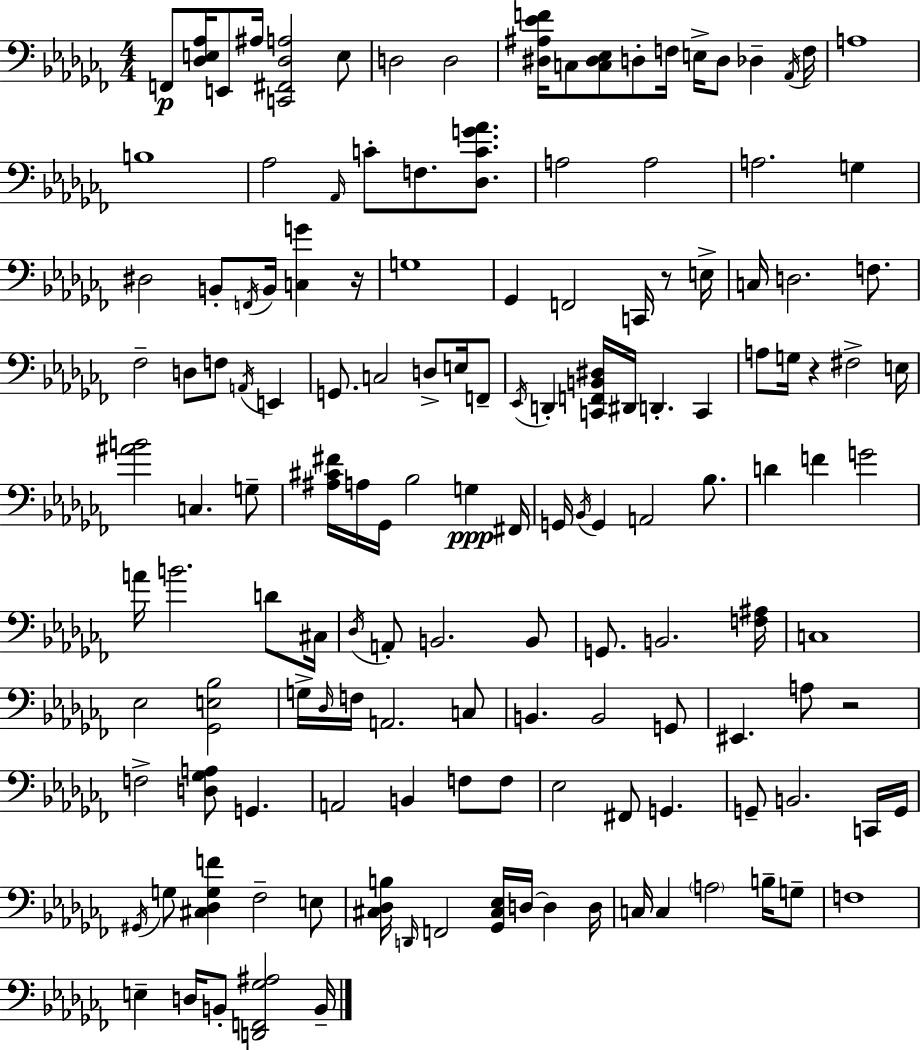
{
  \clef bass
  \numericTimeSignature
  \time 4/4
  \key aes \minor
  f,8\p <des e aes>16 e,8 ais16 <c, fis, des a>2 e8 | d2 d2 | <dis ais ees' f'>16 c8 <c dis ees>8 d8-. f16 e16-> d8 des4-- \acciaccatura { aes,16 } f16 | a1 | \break b1 | aes2 \grace { aes,16 } c'8-. f8. <des c' g' aes'>8. | a2 a2 | a2. g4 | \break dis2 b,8-. \acciaccatura { f,16 } b,16 <c g'>4 r16 | g1 | ges,4 f,2 c,16 r8 e16-> | c16 d2. f8. | \break fes2-- d8 f8 \acciaccatura { a,16 } e,4 | g,8. c2 d8-> e16 f,8-- | \acciaccatura { ees,16 } d,4-. <c, f, b, dis>16 dis,16 d,4.-. c,4 | a8 g16 r4 fis2-> e16 | \break <ais' b'>2 c4. g8-- | <ais cis' fis'>16 a16 ges,16 bes2 g4\ppp fis,16 | g,16 \acciaccatura { bes,16 } g,4 a,2 bes8. | d'4 f'4 g'2 | \break a'16 b'2. d'8 cis16 | \acciaccatura { des16 } a,8-. b,2. b,8 | g,8. b,2. <f ais>16 | c1 | \break ees2 <ges, e bes>2 | g16-> \grace { des16 } f16 a,2. c8 | b,4. b,2 g,8 | eis,4. a8 r2 | \break f2-> <d ges a>8 g,4. | a,2 b,4 f8 f8 | ees2 fis,8 g,4. | g,8-- b,2. c,16 g,16 | \break \acciaccatura { gis,16 } g8 <cis des g f'>4 fes2-- e8 | <cis des b>16 \grace { d,16 } f,2 <ges, cis ees>16 d16~ d4 d16 | c16 c4 \parenthesize a2 b16-- g8-- | f1 | \break e4-- d16 b,8-. <d, f, ges ais>2 b,16-- | \bar "|."
}